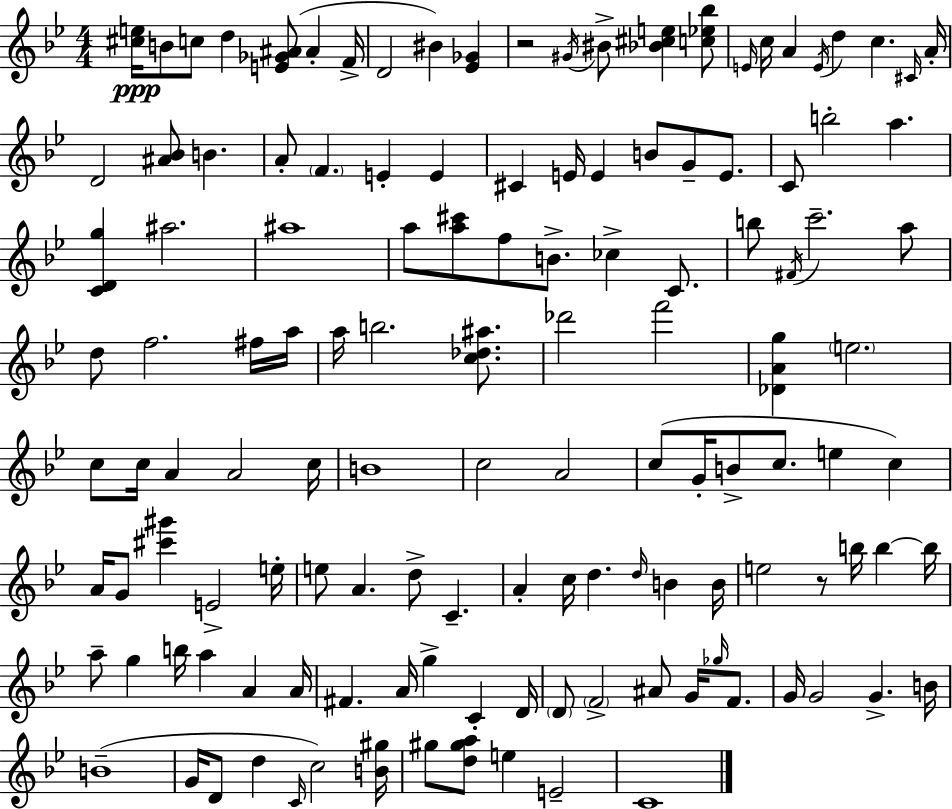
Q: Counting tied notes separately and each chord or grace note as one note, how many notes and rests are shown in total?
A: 130